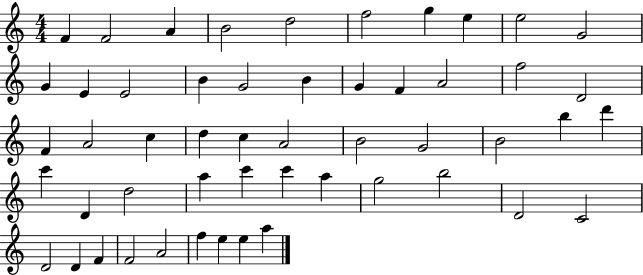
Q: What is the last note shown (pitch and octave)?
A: A5